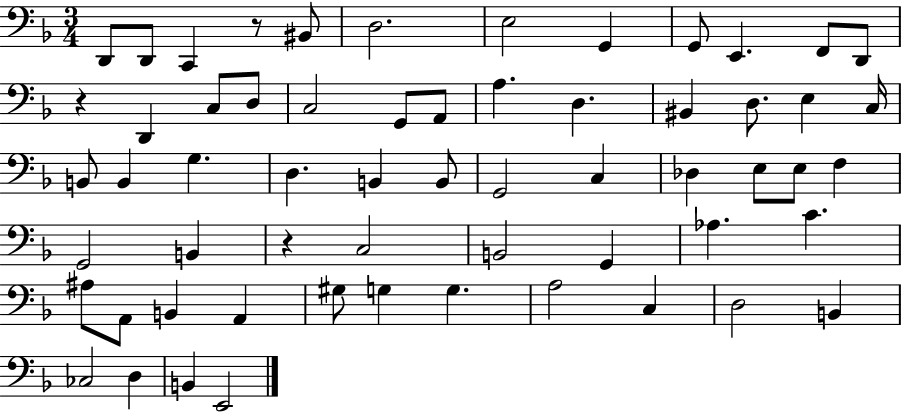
D2/e D2/e C2/q R/e B#2/e D3/h. E3/h G2/q G2/e E2/q. F2/e D2/e R/q D2/q C3/e D3/e C3/h G2/e A2/e A3/q. D3/q. B#2/q D3/e. E3/q C3/s B2/e B2/q G3/q. D3/q. B2/q B2/e G2/h C3/q Db3/q E3/e E3/e F3/q G2/h B2/q R/q C3/h B2/h G2/q Ab3/q. C4/q. A#3/e A2/e B2/q A2/q G#3/e G3/q G3/q. A3/h C3/q D3/h B2/q Cb3/h D3/q B2/q E2/h